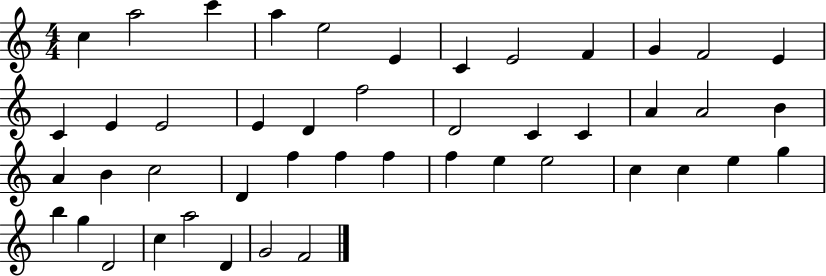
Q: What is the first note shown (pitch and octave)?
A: C5